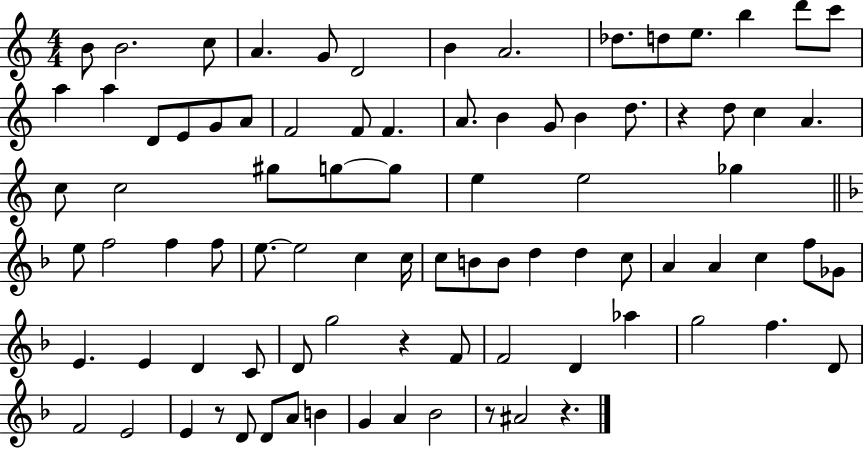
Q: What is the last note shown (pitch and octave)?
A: A#4